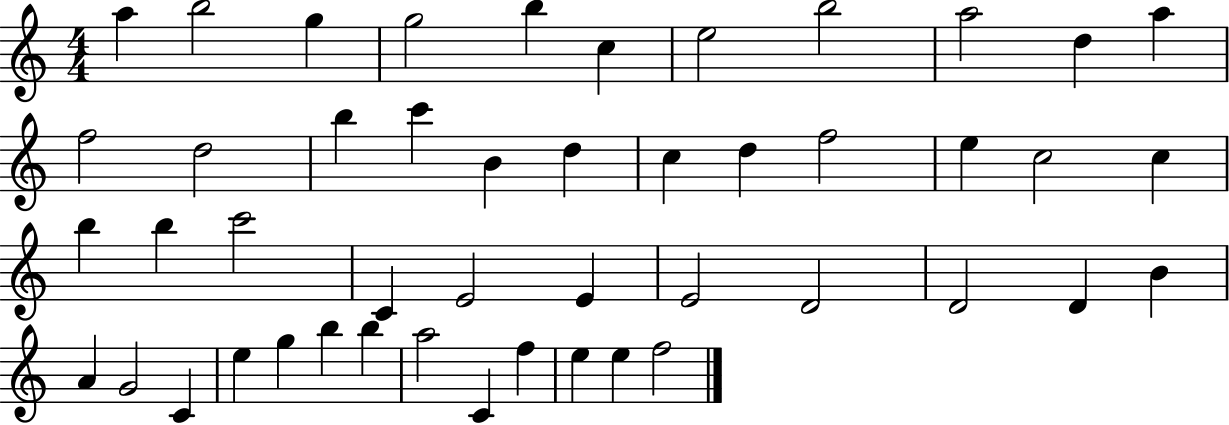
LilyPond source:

{
  \clef treble
  \numericTimeSignature
  \time 4/4
  \key c \major
  a''4 b''2 g''4 | g''2 b''4 c''4 | e''2 b''2 | a''2 d''4 a''4 | \break f''2 d''2 | b''4 c'''4 b'4 d''4 | c''4 d''4 f''2 | e''4 c''2 c''4 | \break b''4 b''4 c'''2 | c'4 e'2 e'4 | e'2 d'2 | d'2 d'4 b'4 | \break a'4 g'2 c'4 | e''4 g''4 b''4 b''4 | a''2 c'4 f''4 | e''4 e''4 f''2 | \break \bar "|."
}